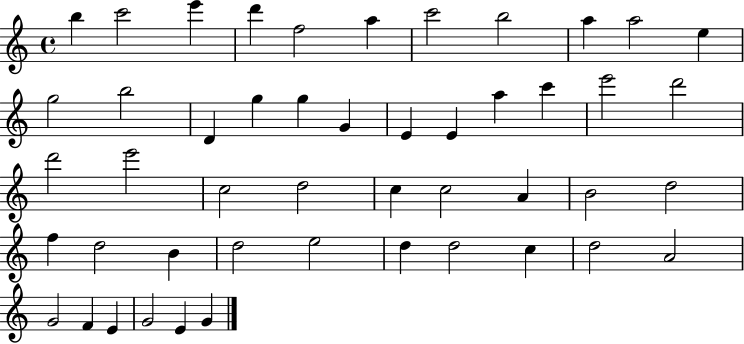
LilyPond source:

{
  \clef treble
  \time 4/4
  \defaultTimeSignature
  \key c \major
  b''4 c'''2 e'''4 | d'''4 f''2 a''4 | c'''2 b''2 | a''4 a''2 e''4 | \break g''2 b''2 | d'4 g''4 g''4 g'4 | e'4 e'4 a''4 c'''4 | e'''2 d'''2 | \break d'''2 e'''2 | c''2 d''2 | c''4 c''2 a'4 | b'2 d''2 | \break f''4 d''2 b'4 | d''2 e''2 | d''4 d''2 c''4 | d''2 a'2 | \break g'2 f'4 e'4 | g'2 e'4 g'4 | \bar "|."
}